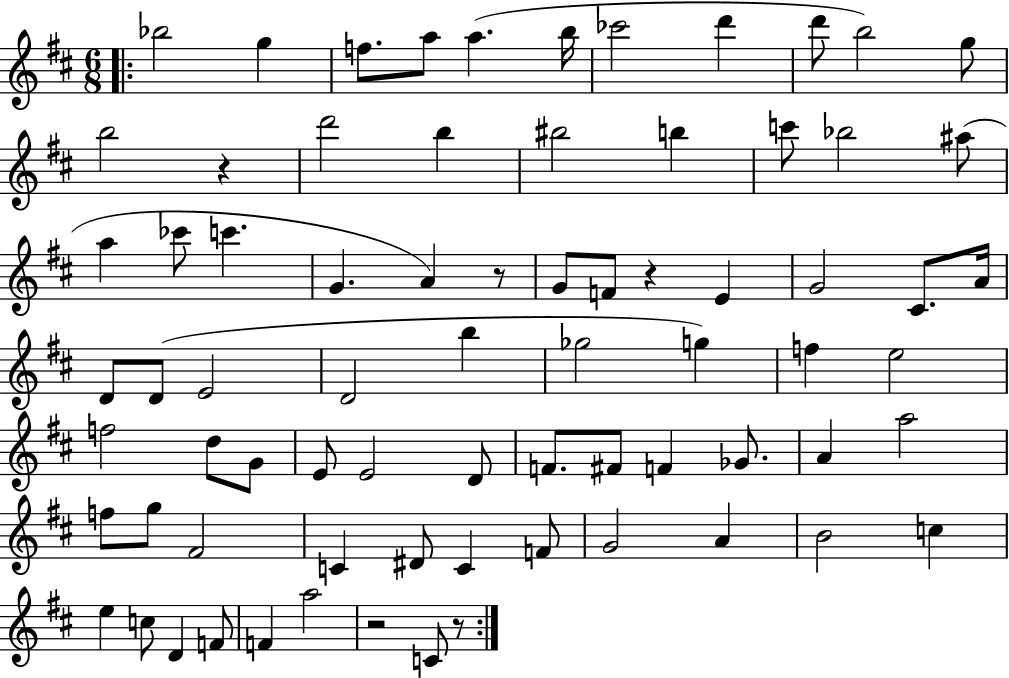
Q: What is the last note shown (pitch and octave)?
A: C4